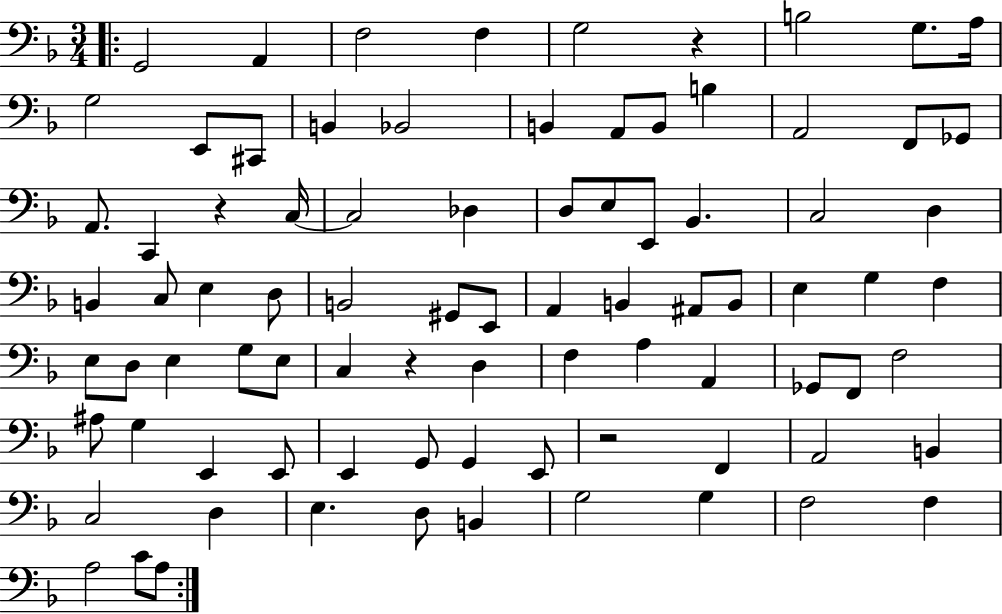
{
  \clef bass
  \numericTimeSignature
  \time 3/4
  \key f \major
  \repeat volta 2 { \bar ".|:" g,2 a,4 | f2 f4 | g2 r4 | b2 g8. a16 | \break g2 e,8 cis,8 | b,4 bes,2 | b,4 a,8 b,8 b4 | a,2 f,8 ges,8 | \break a,8. c,4 r4 c16~ | c2 des4 | d8 e8 e,8 bes,4. | c2 d4 | \break b,4 c8 e4 d8 | b,2 gis,8 e,8 | a,4 b,4 ais,8 b,8 | e4 g4 f4 | \break e8 d8 e4 g8 e8 | c4 r4 d4 | f4 a4 a,4 | ges,8 f,8 f2 | \break ais8 g4 e,4 e,8 | e,4 g,8 g,4 e,8 | r2 f,4 | a,2 b,4 | \break c2 d4 | e4. d8 b,4 | g2 g4 | f2 f4 | \break a2 c'8 a8 | }
}